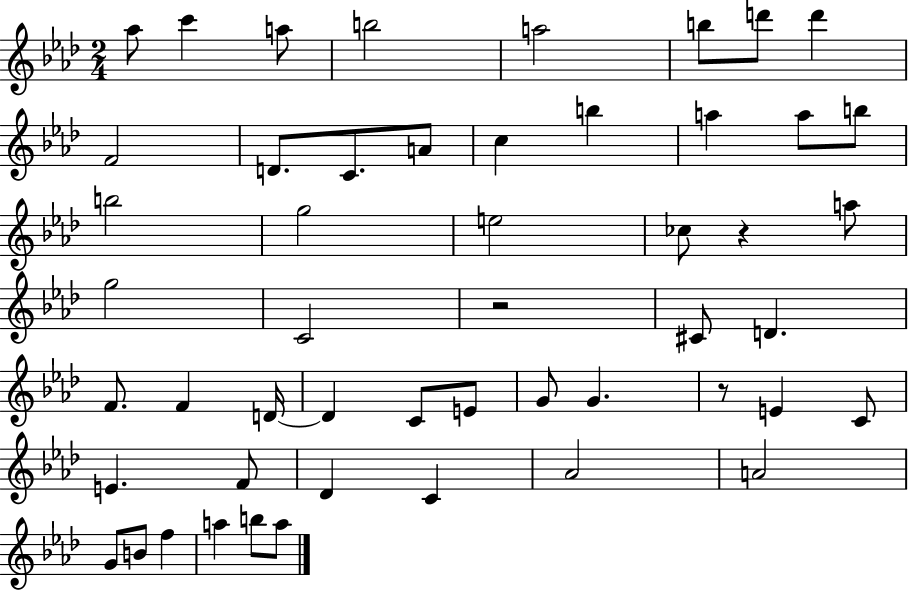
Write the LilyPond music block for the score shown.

{
  \clef treble
  \numericTimeSignature
  \time 2/4
  \key aes \major
  aes''8 c'''4 a''8 | b''2 | a''2 | b''8 d'''8 d'''4 | \break f'2 | d'8. c'8. a'8 | c''4 b''4 | a''4 a''8 b''8 | \break b''2 | g''2 | e''2 | ces''8 r4 a''8 | \break g''2 | c'2 | r2 | cis'8 d'4. | \break f'8. f'4 d'16~ | d'4 c'8 e'8 | g'8 g'4. | r8 e'4 c'8 | \break e'4. f'8 | des'4 c'4 | aes'2 | a'2 | \break g'8 b'8 f''4 | a''4 b''8 a''8 | \bar "|."
}